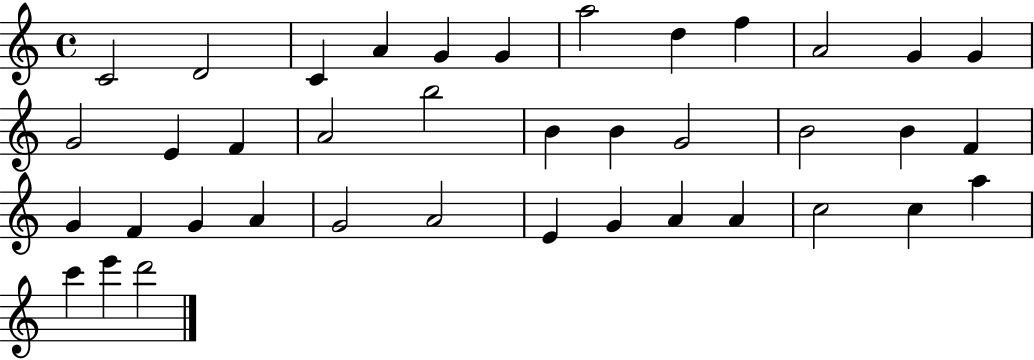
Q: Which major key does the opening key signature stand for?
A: C major